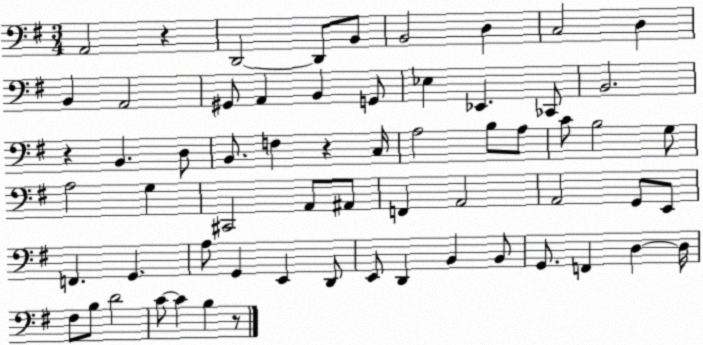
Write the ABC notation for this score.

X:1
T:
M:3/4
L:1/8
K:G clef=bass
A,,4 z2 | D,,4- D,, B,, | B,,4 D,2 | C,4 D,2 |
B,,2 A,,4 | ^G,, A,,2 B,,2 =G,, | _E,2 _E,,3 _C,, | B,,6 |
z2 B,,3 D, | B,,3/2 =F,2 z2 C,/2 | A,4 B, A, | C B,4 G, |
A,4 G,2 | ^C,,4 A,, ^A,, | =F,,2 A,,4 | A,,4 G,, E,, |
=F,,3 G,,3 | A, G,,2 E,,2 D,, | E,, D,,2 B,,2 B,, | G,,3/2 =F,,2 D,2- D,/2 |
F, B, D4 | C- C2 B,2 z |]